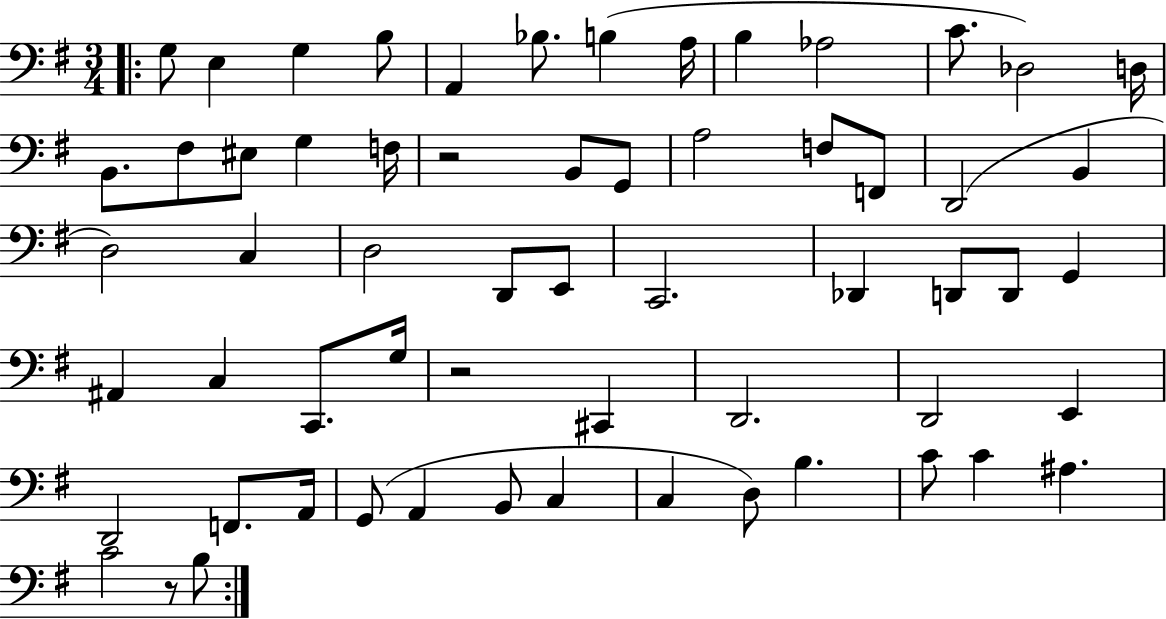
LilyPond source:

{
  \clef bass
  \numericTimeSignature
  \time 3/4
  \key g \major
  \repeat volta 2 { \bar ".|:" g8 e4 g4 b8 | a,4 bes8. b4( a16 | b4 aes2 | c'8. des2) d16 | \break b,8. fis8 eis8 g4 f16 | r2 b,8 g,8 | a2 f8 f,8 | d,2( b,4 | \break d2) c4 | d2 d,8 e,8 | c,2. | des,4 d,8 d,8 g,4 | \break ais,4 c4 c,8. g16 | r2 cis,4 | d,2. | d,2 e,4 | \break d,2 f,8. a,16 | g,8( a,4 b,8 c4 | c4 d8) b4. | c'8 c'4 ais4. | \break c'2 r8 b8 | }
}